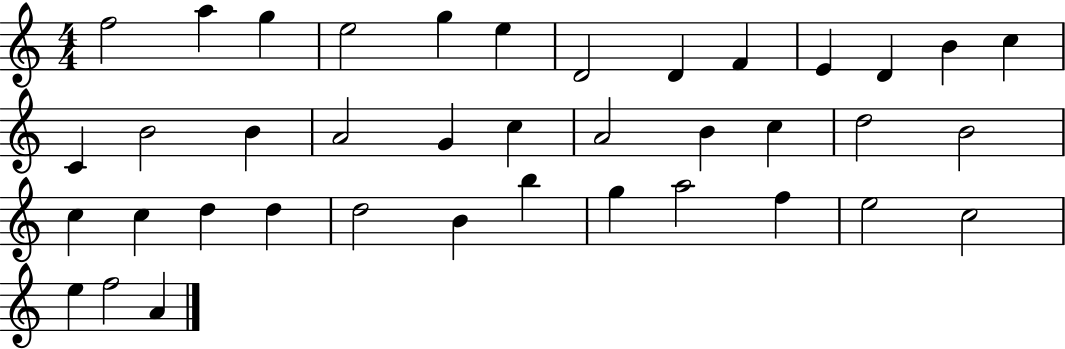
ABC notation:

X:1
T:
M:4/4
L:1/8
K:C
f4 a2 g2 | e4 g2 e2 | D4 D2 F2 | E2 D2 B2 c2 |
C2 B4 B2 | A4 G2 c2 | A4 B2 c2 | d4 B4 |
c2 c2 d2 d2 | d4 B2 b2 | g2 a4 f2 | e4 c4 |
e2 f4 A2 |]